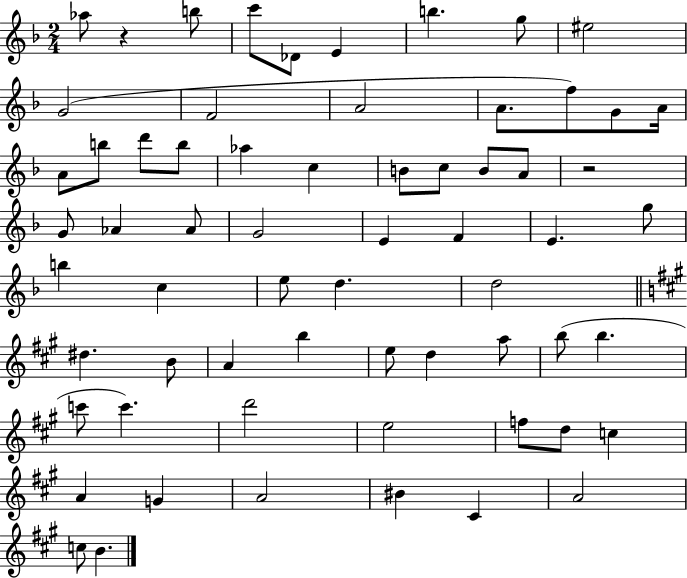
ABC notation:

X:1
T:
M:2/4
L:1/8
K:F
_a z2 =b | c' _D E2 | =b3 g | ^e4 |
(G4 | F4 | A4 | A3/2 f) G A/2 |
A =b d' =b | _a2 c2 | =B c =B A | z4 |
G _A2 _A | G4 | E2 F2 | E3 g |
=b2 c2 | e d3 | d4 ||
K:A
^d3 B | A2 b2 | e d2 a | (b b3 |
=c' =c'3) | d'4 | e4 | =f d =c2 |
A2 =G2 | A4 | ^B2 C2 | A4 |
=c B3 |]